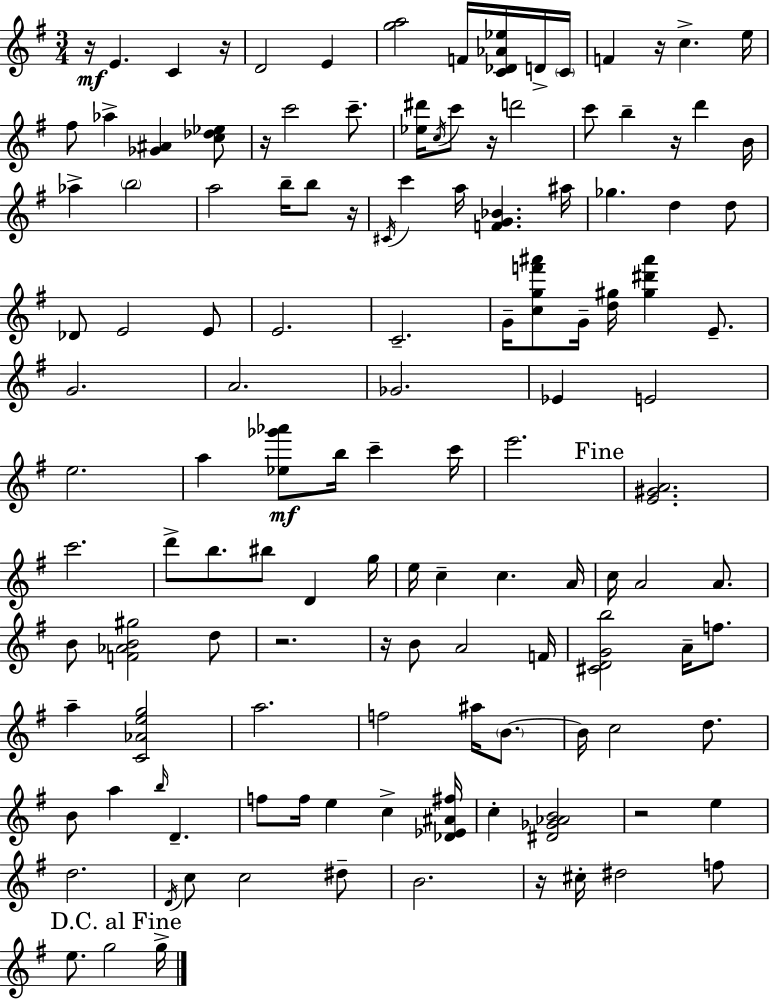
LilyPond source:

{
  \clef treble
  \numericTimeSignature
  \time 3/4
  \key g \major
  r16\mf e'4. c'4 r16 | d'2 e'4 | <g'' a''>2 f'16 <c' des' aes' ees''>16 d'16-> \parenthesize c'16 | f'4 r16 c''4.-> e''16 | \break fis''8 aes''4-> <ges' ais'>4 <c'' des'' ees''>8 | r16 c'''2 c'''8.-- | <ees'' dis'''>16 \acciaccatura { c''16 } c'''8 r16 d'''2 | c'''8 b''4-- r16 d'''4 b'16 | \break aes''4-> \parenthesize b''2 | a''2 b''16-- b''8 r16 | \acciaccatura { cis'16 } c'''4 a''16 <f' g' bes'>4. ais''16 | ges''4. d''4 d''8 | \break des'8 e'2 e'8 | e'2. | c'2.-- | g'16-- <c'' g'' f''' ais'''>8 g'16-- <d'' gis''>16 <gis'' dis''' ais'''>4 e'8.-- | \break g'2. | a'2. | ges'2. | ees'4 e'2 | \break e''2. | a''4 <ees'' ges''' aes'''>8\mf b''16 c'''4-- c'''16 | e'''2. | \once \override Score.RehearsalMark.break-visibility = #begin-of-line-invisible \once \override Score.RehearsalMark.self-alignment-X = #RIGHT \mark "Fine" <e' gis' a'>2. | \break c'''2. | d'''8-> b''8. bis''8 d'4 g''16 | e''16 c''4-- c''4. a'16 | c''16 a'2 a'8. | \break b'8 <f' aes' b' gis''>2 d''8 | r2. | r16 b'8 a'2 f'16 | <cis' d' g' b''>2 a'16-- f''8. | \break a''4-- <c' aes' e'' g''>2 | a''2. | f''2 ais''16 \parenthesize b'8.~ | b'16 c''2 d''8. | \break b'8 a''4 \grace { b''16 } d'4.-- | f''8 f''16 e''4 c''4-> <des' ees' ais' fis''>16 | c''4-. <dis' ges' aes' b'>2 | r2 e''4 | \break d''2. | \acciaccatura { d'16 } c''8 c''2 dis''8-- | b'2. | r16 cis''16-. dis''2 f''8 | \break e''8. g''2 g''16-> | \once \override Score.RehearsalMark.break-visibility = #begin-of-line-invisible \once \override Score.RehearsalMark.self-alignment-X = #RIGHT \mark "D.C. al Fine" \bar "|."
}